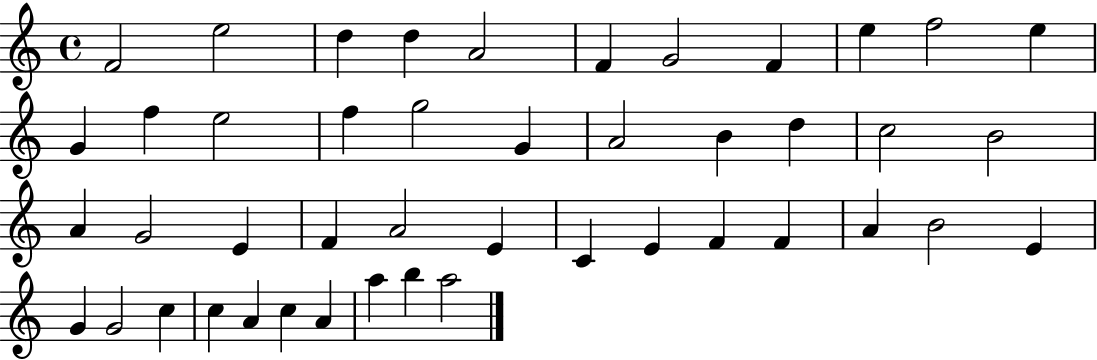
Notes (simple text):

F4/h E5/h D5/q D5/q A4/h F4/q G4/h F4/q E5/q F5/h E5/q G4/q F5/q E5/h F5/q G5/h G4/q A4/h B4/q D5/q C5/h B4/h A4/q G4/h E4/q F4/q A4/h E4/q C4/q E4/q F4/q F4/q A4/q B4/h E4/q G4/q G4/h C5/q C5/q A4/q C5/q A4/q A5/q B5/q A5/h